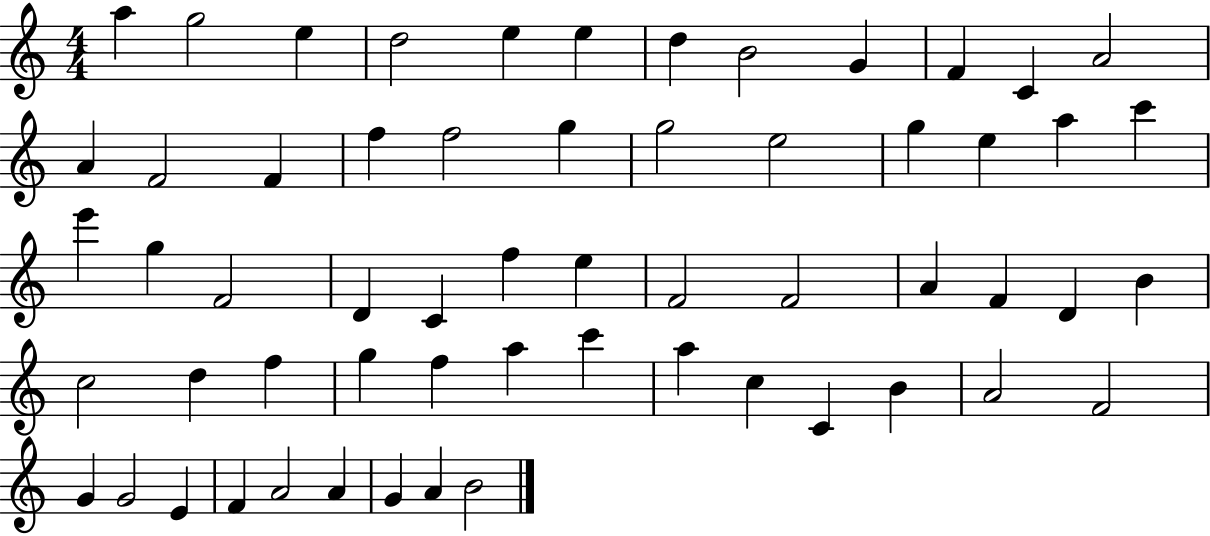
A5/q G5/h E5/q D5/h E5/q E5/q D5/q B4/h G4/q F4/q C4/q A4/h A4/q F4/h F4/q F5/q F5/h G5/q G5/h E5/h G5/q E5/q A5/q C6/q E6/q G5/q F4/h D4/q C4/q F5/q E5/q F4/h F4/h A4/q F4/q D4/q B4/q C5/h D5/q F5/q G5/q F5/q A5/q C6/q A5/q C5/q C4/q B4/q A4/h F4/h G4/q G4/h E4/q F4/q A4/h A4/q G4/q A4/q B4/h